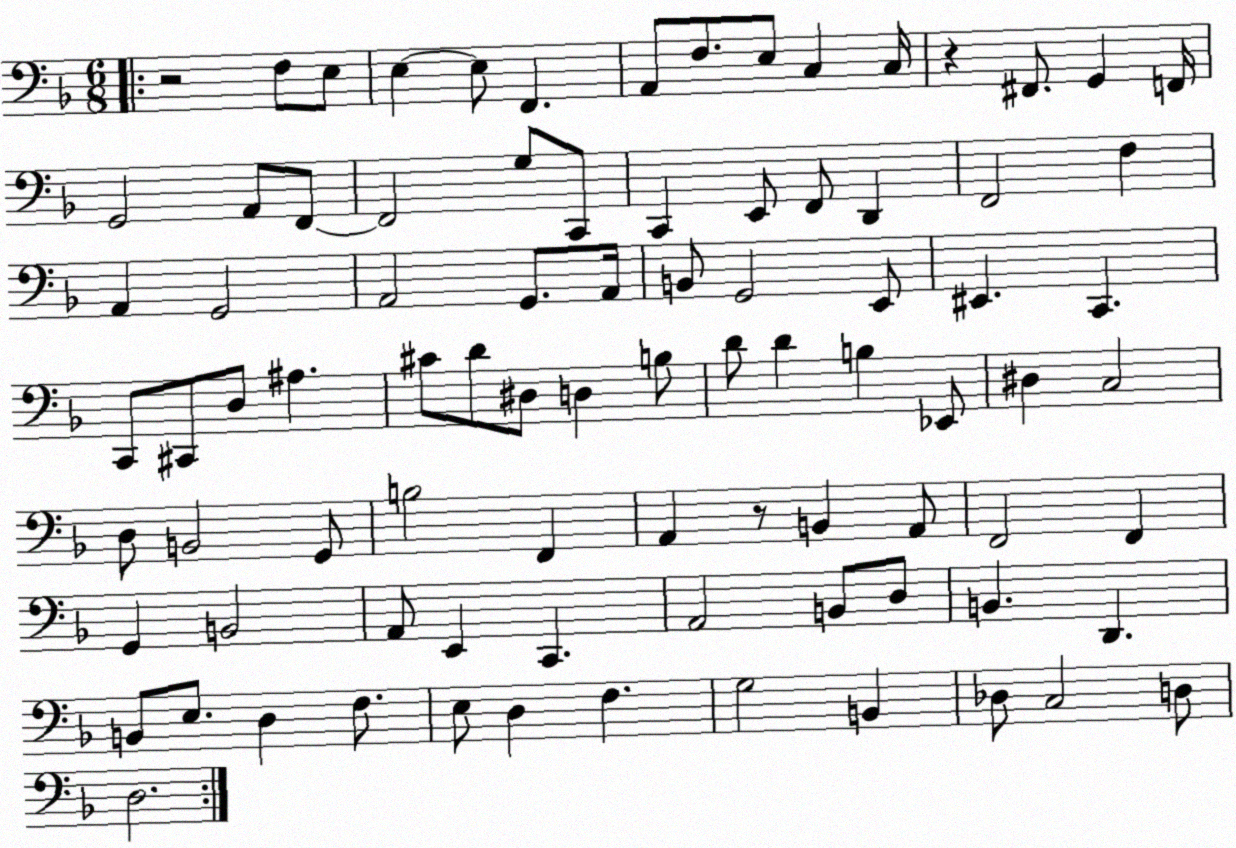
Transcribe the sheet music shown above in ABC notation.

X:1
T:
M:6/8
L:1/8
K:F clef=bass
|: z4 F, E, | E,2- E, F,,3 | A,, F,3/2 E, C,2 C,/2 | z2 ^F,,3/2 G,,2 =F,,/2 |
G,,4 A,, F,,- | F,,4 G, C,, | C,,2 E,, F,, D,,2 | F,,4 F,2 |
A,,2 G,,4 | A,,4 G,,3/2 A,,/2 | =B,, G,,4 E,, | ^E,,3 C,,3 |
C,, ^C,, D, ^A,3 | ^C D ^D, =D,2 =B, | D D2 =B,2 _E,, | ^D,2 C,4 |
D, =B,,4 G,, | =B,4 F,,2 | A,,2 z =B,,2 A,, | F,,4 F,,2 |
G,,2 =B,,4 | A,, E,,2 C,,3 | A,,4 =B,, D, | =B,,3 D,,3 |
=B,, E,3/2 D,2 F,3/2 | E, D,2 F,3 | G,4 =B,,2 | _D, C,4 =D, |
D,6 :|